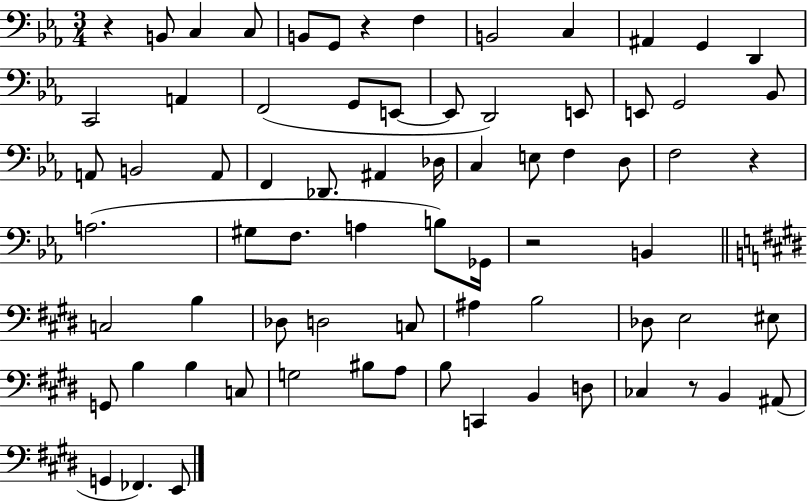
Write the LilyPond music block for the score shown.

{
  \clef bass
  \numericTimeSignature
  \time 3/4
  \key ees \major
  r4 b,8 c4 c8 | b,8 g,8 r4 f4 | b,2 c4 | ais,4 g,4 d,4 | \break c,2 a,4 | f,2( g,8 e,8~ | e,8 d,2) e,8 | e,8 g,2 bes,8 | \break a,8 b,2 a,8 | f,4 des,8. ais,4 des16 | c4 e8 f4 d8 | f2 r4 | \break a2.( | gis8 f8. a4 b8) ges,16 | r2 b,4 | \bar "||" \break \key e \major c2 b4 | des8 d2 c8 | ais4 b2 | des8 e2 eis8 | \break g,8 b4 b4 c8 | g2 bis8 a8 | b8 c,4 b,4 d8 | ces4 r8 b,4 ais,8( | \break g,4 fes,4.) e,8 | \bar "|."
}